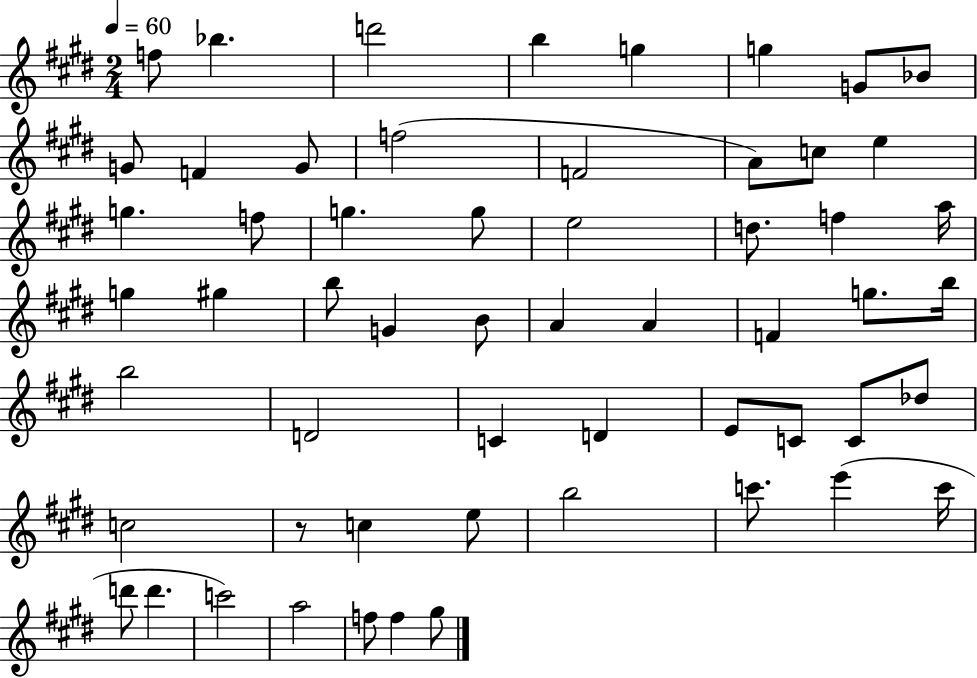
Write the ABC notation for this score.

X:1
T:
M:2/4
L:1/8
Q:1/4=60
K:E
=f _b3 | =d'4 | b2 =g2 | =g2 =G _B |
=G =F2 =G | (=f4 | =F4 | A) =c e2 |
=g3 =f | =g3 =g | e4 | =d3/2 =f2 a/2 |
=g2 ^g2 | b =G2 B | A2 A2 | =F2 =g3/2 b/2 |
b4 | =D4 | =C2 =D2 | E =C =C _d |
=c4 | z =c2 e | b4 | =c'3/2 (e'2 =c'/2 |
=d' =d'3 | =c'4) | a4 | =f =f2 g |]